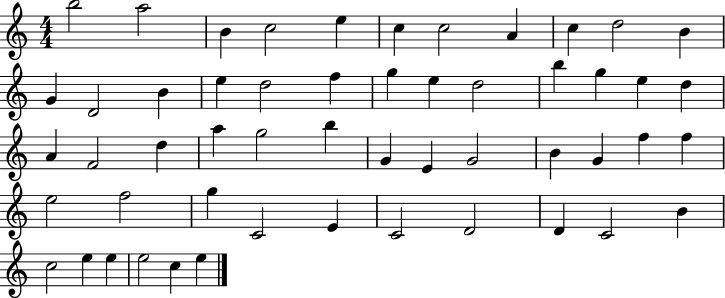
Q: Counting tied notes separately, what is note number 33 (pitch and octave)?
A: G4